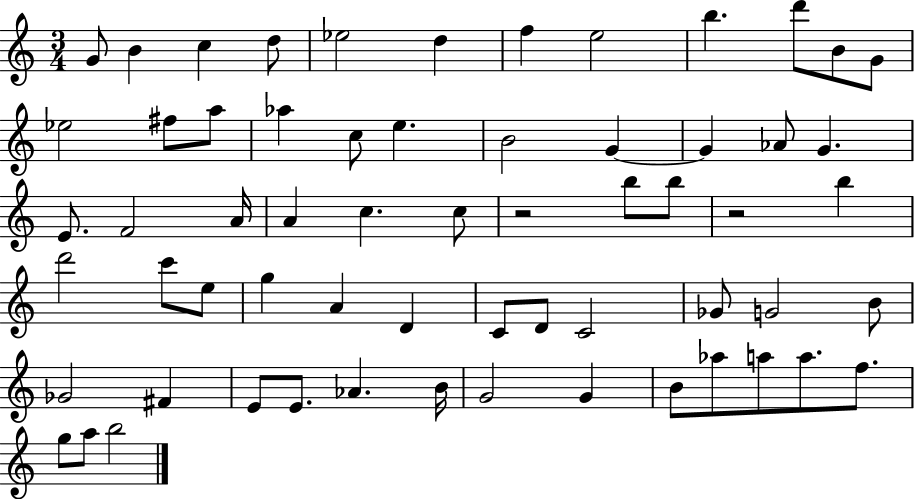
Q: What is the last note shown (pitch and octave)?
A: B5